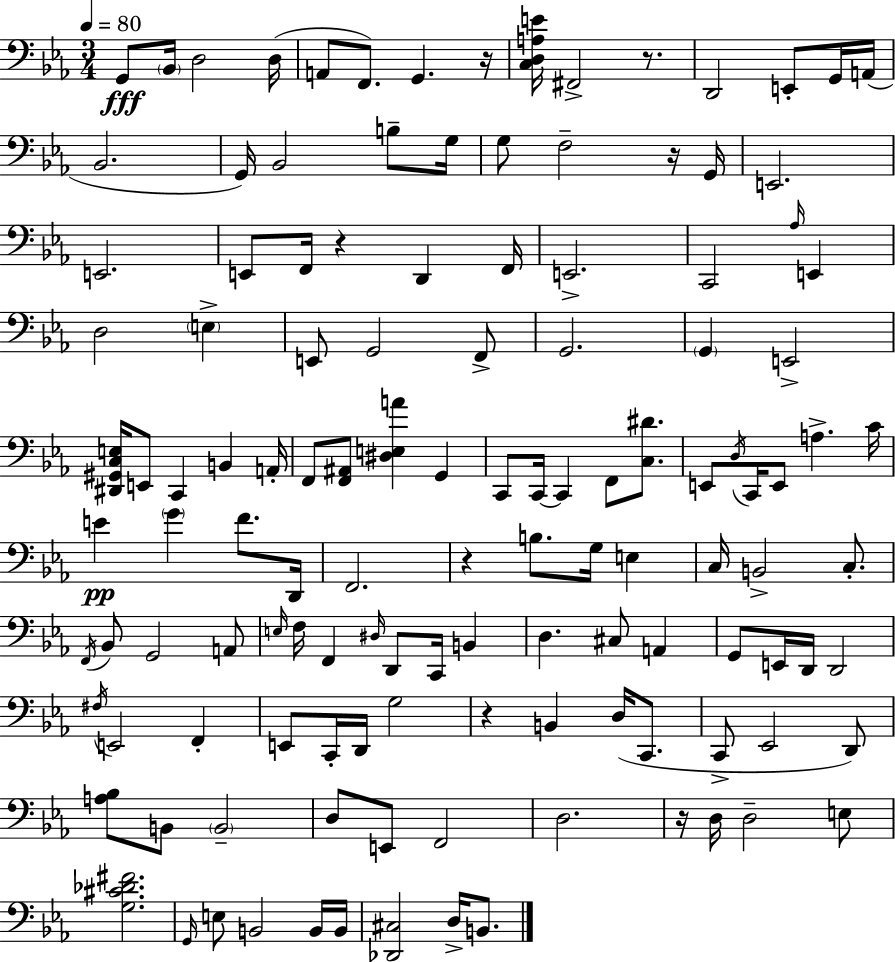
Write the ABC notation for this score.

X:1
T:
M:3/4
L:1/8
Q:1/4=80
K:Eb clef=bass
!fff!G,, B,,/2 D,4 (D,/2 | =A,, F,,3/2) G,,3 z/2 | [C,D,=A,=E]/2 !accent!^F,,4 z3/2 | D,,4 .=E,, G,,/2 (=A,,/2 |
B,,6 | G,,/2) B,,4 !tenuto!=B, G,/2 | G, !tenuto!F,4 z/2 G,,/2 | =E,,6 |
=E,,6 | =E,, F,,/2 z2 D,,2 F,,/2 | !accent!=E,,6 | C,,4 {A,/2} =E,,2 |
D,4 !accent!=E,2 | =E,, G,,4 !accent!F,, | G,,6 | G,,2 !accent!=E,,4 |
[^D,,^G,,C,=E,]/2 =E,, C,,2 =B,,2 .=A,,/2 | F,, [F,,^A,,] [^D,=E,=A]2 G,,2 | C,, C,,/2- C,,2 F,, [C,^D]3/2 | =E,, {/D,/2} C,,/2 =E,, !accent!=A,3 C/2 |
!pp!=E2 G2 F3/2 D,,/2 | F,,6 | z2 =B,3/2 G,/2 =E,2 | C,/2 !accent!=B,,4 .C,3/2 |
{/F,,/2} B,, G,,4 =A,, | {=E,/2} F,/2 F,,2 {^D,/2} =D,, C,,/2 =B,,2 | D,3 ^C, =A,,2 | G,, =E,,/2 D,,/2 D,,4 |
{/^F,/2} =E,,4 .=F,,2 | =E,, .C,,/2 D,,/2 G,4 | z2 =B,,2 (D,/2 C,,3/2 | !accent!C,, E,,4 D,,) |
[=A,B,] =B,, !tenuto!=B,,4 | D, =E,, F,,4 | D,6 | z/2 D,/2 !tenuto!D,4 =E, |
[G,^C_D^F]6 | {G,,/2} =E, =B,,4 =B,,/2 =B,,/2 | [_D,,^C,]4 !accent!=D,/2 =B,,3/2 |]